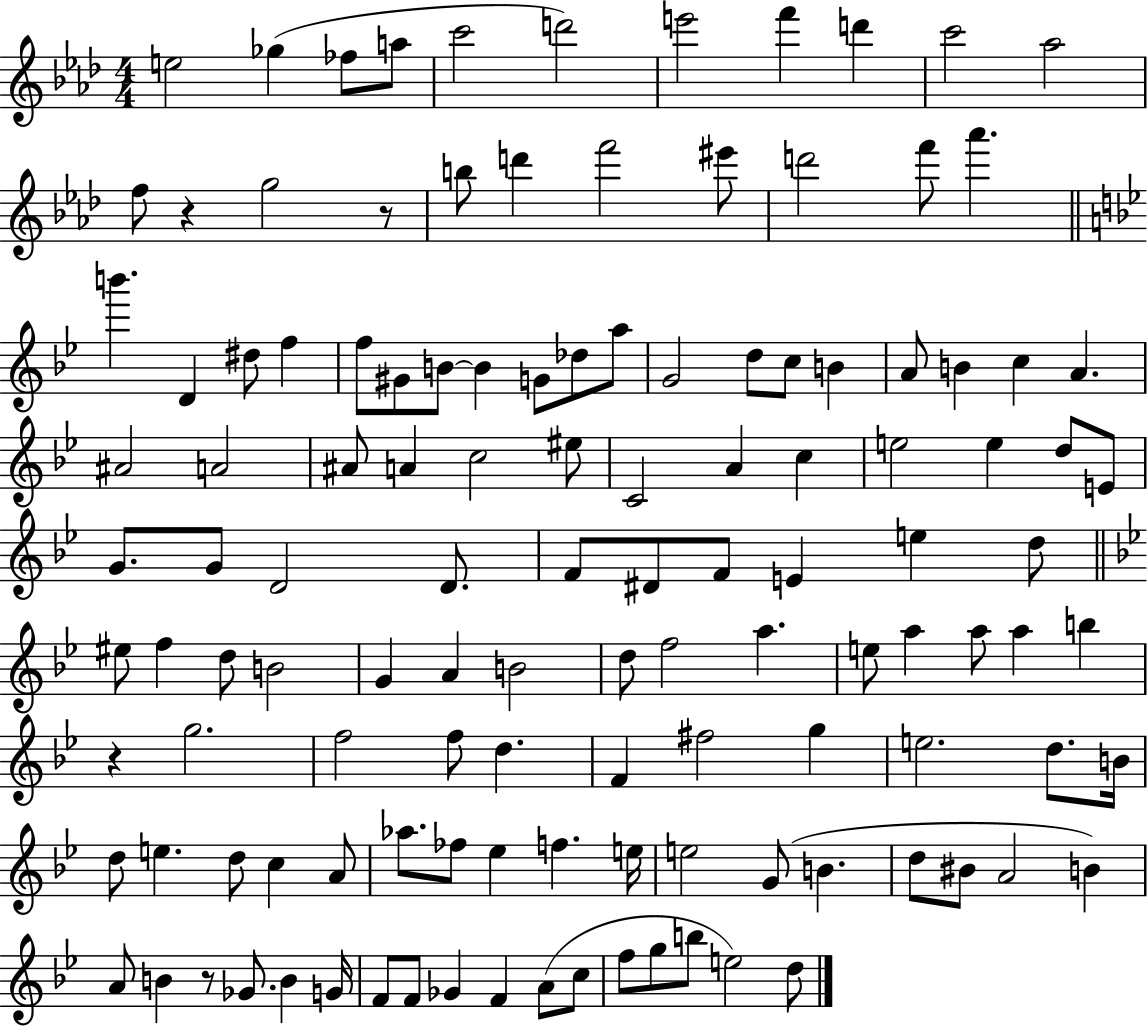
E5/h Gb5/q Fb5/e A5/e C6/h D6/h E6/h F6/q D6/q C6/h Ab5/h F5/e R/q G5/h R/e B5/e D6/q F6/h E#6/e D6/h F6/e Ab6/q. B6/q. D4/q D#5/e F5/q F5/e G#4/e B4/e B4/q G4/e Db5/e A5/e G4/h D5/e C5/e B4/q A4/e B4/q C5/q A4/q. A#4/h A4/h A#4/e A4/q C5/h E#5/e C4/h A4/q C5/q E5/h E5/q D5/e E4/e G4/e. G4/e D4/h D4/e. F4/e D#4/e F4/e E4/q E5/q D5/e E#5/e F5/q D5/e B4/h G4/q A4/q B4/h D5/e F5/h A5/q. E5/e A5/q A5/e A5/q B5/q R/q G5/h. F5/h F5/e D5/q. F4/q F#5/h G5/q E5/h. D5/e. B4/s D5/e E5/q. D5/e C5/q A4/e Ab5/e. Fb5/e Eb5/q F5/q. E5/s E5/h G4/e B4/q. D5/e B#4/e A4/h B4/q A4/e B4/q R/e Gb4/e. B4/q G4/s F4/e F4/e Gb4/q F4/q A4/e C5/e F5/e G5/e B5/e E5/h D5/e